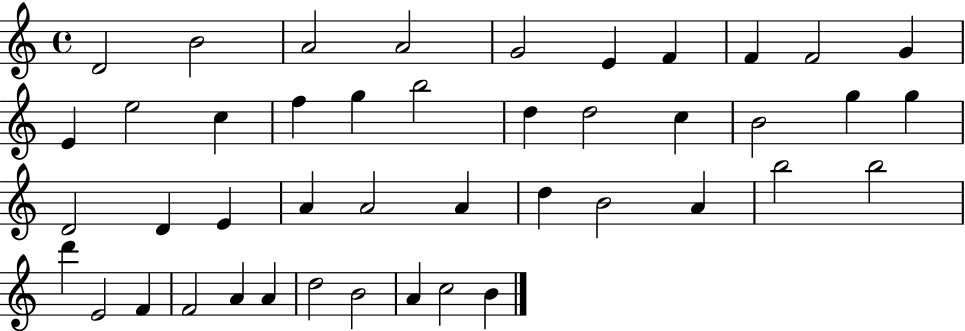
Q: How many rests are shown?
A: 0